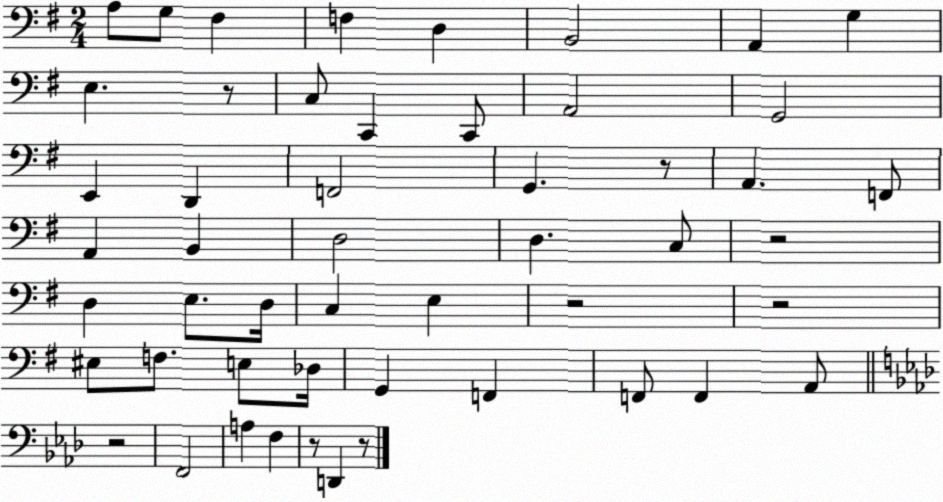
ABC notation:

X:1
T:
M:2/4
L:1/8
K:G clef=bass
A, G, F,2 | =F,2 D,2 | B,,4 | A,,2 G,2 |
E,3 z | C, C,,2 C,, | A,,4 | G,,4 |
E,,2 D,,2 | =F,,4 | G,,3 z | A,,3 =F,, |
A,,2 B,,2 | D,4 | D,3 C, | z4 |
D,2 E,3/2 D,/2 | C,2 E,2 | z4 | z4 |
^E, =F,3/2 =E, _D,/2 | G,,2 =F,,2 | =F,, =F,,2 A,, ||
K:Fm clef=bass
z4 | F,,4 | =A,2 F,2 | z =D,,2 z |]